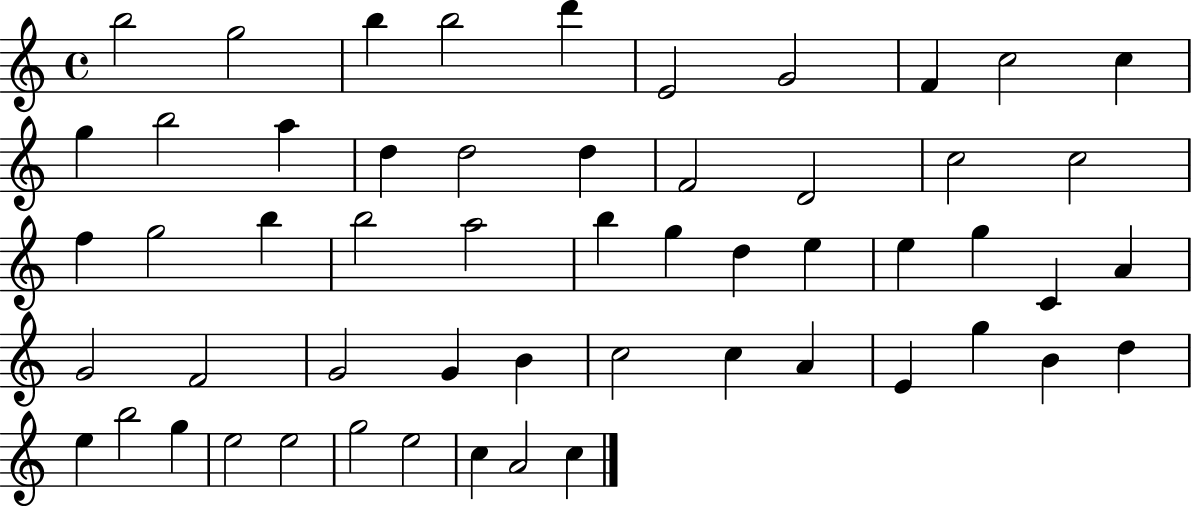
B5/h G5/h B5/q B5/h D6/q E4/h G4/h F4/q C5/h C5/q G5/q B5/h A5/q D5/q D5/h D5/q F4/h D4/h C5/h C5/h F5/q G5/h B5/q B5/h A5/h B5/q G5/q D5/q E5/q E5/q G5/q C4/q A4/q G4/h F4/h G4/h G4/q B4/q C5/h C5/q A4/q E4/q G5/q B4/q D5/q E5/q B5/h G5/q E5/h E5/h G5/h E5/h C5/q A4/h C5/q